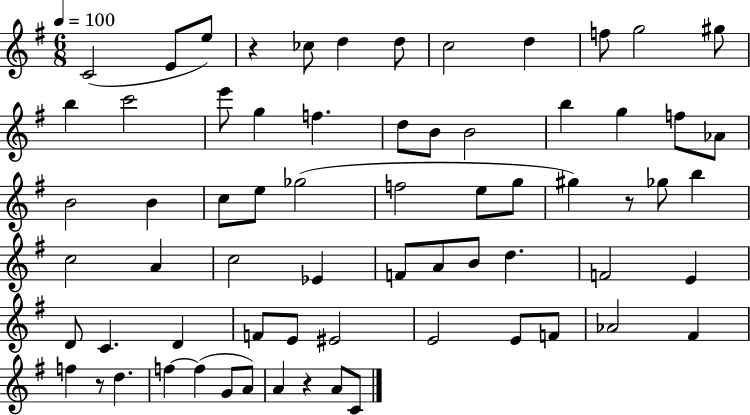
{
  \clef treble
  \numericTimeSignature
  \time 6/8
  \key g \major
  \tempo 4 = 100
  c'2( e'8 e''8) | r4 ces''8 d''4 d''8 | c''2 d''4 | f''8 g''2 gis''8 | \break b''4 c'''2 | e'''8 g''4 f''4. | d''8 b'8 b'2 | b''4 g''4 f''8 aes'8 | \break b'2 b'4 | c''8 e''8 ges''2( | f''2 e''8 g''8 | gis''4) r8 ges''8 b''4 | \break c''2 a'4 | c''2 ees'4 | f'8 a'8 b'8 d''4. | f'2 e'4 | \break d'8 c'4. d'4 | f'8 e'8 eis'2 | e'2 e'8 f'8 | aes'2 fis'4 | \break f''4 r8 d''4. | f''4~ f''4( g'8 a'8) | a'4 r4 a'8 c'8 | \bar "|."
}